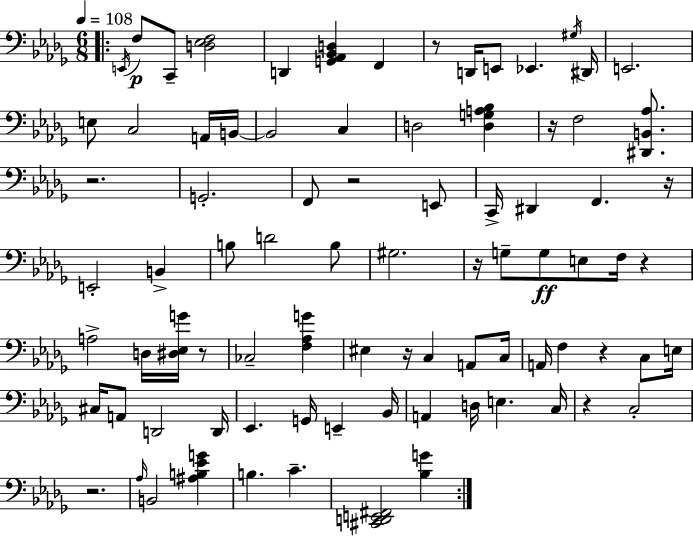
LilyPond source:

{
  \clef bass
  \numericTimeSignature
  \time 6/8
  \key bes \minor
  \tempo 4 = 108
  \repeat volta 2 { \bar ".|:" \acciaccatura { e,16 }\p f8 c,8-- <d ees f>2 | d,4 <g, aes, bes, d>4 f,4 | r8 d,16 e,8 ees,4. \acciaccatura { gis16 } dis,16 | e,2. | \break e8 c2 a,16 b,16~ | b,2 c4 | d2 <d g a bes>4 | r16 f2 <dis, b, aes>8. | \break r2. | g,2.-. | f,8 r2 e,8 | c,16-> dis,4 f,4. r16 | \break e,2-. b,4-> | b8 d'2 b8 | gis2. | r16 g8-- g8\ff e8 f16 r4 | \break a2-> d16 <dis ees g'>16 r8 | ces2-- <f aes g'>4 | eis4 r16 c4 a,8 c16 | a,16 f4 r4 c8 e16 | \break cis16 a,8 d,2 d,16 | ees,4. g,16 e,4-- bes,16 | a,4 d16 e4. c16 | r4 c2-. | \break r2. | \grace { aes16 } b,2 <ais b ees' g'>4 | b4. c'4.-- | <cis, d, e, fis,>2 <bes g'>4 | \break }
}